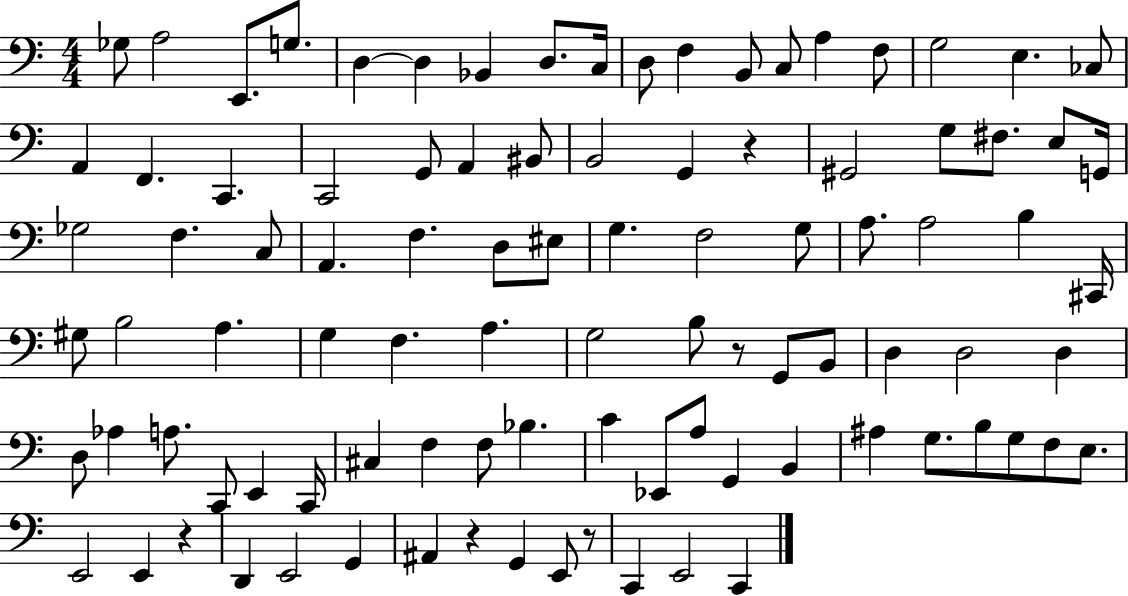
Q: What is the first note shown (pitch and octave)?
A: Gb3